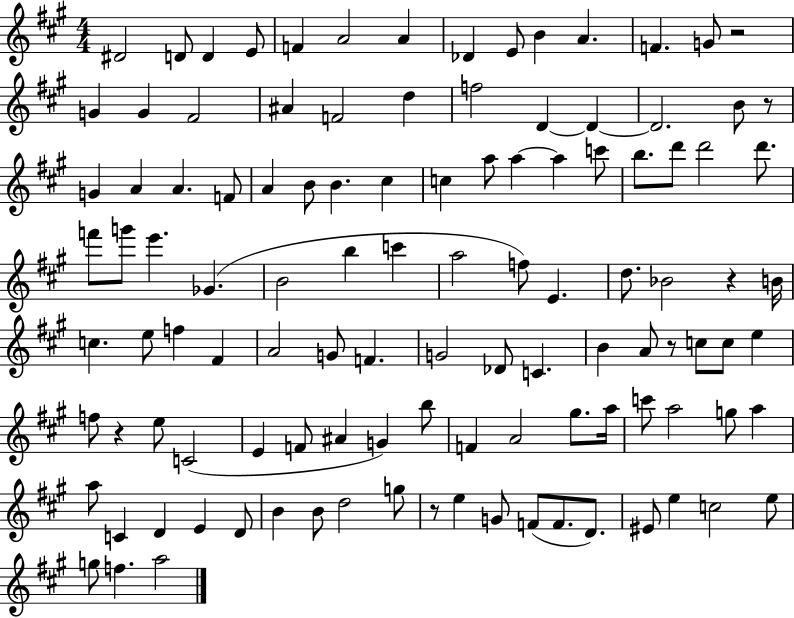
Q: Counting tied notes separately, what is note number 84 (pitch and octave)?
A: G5